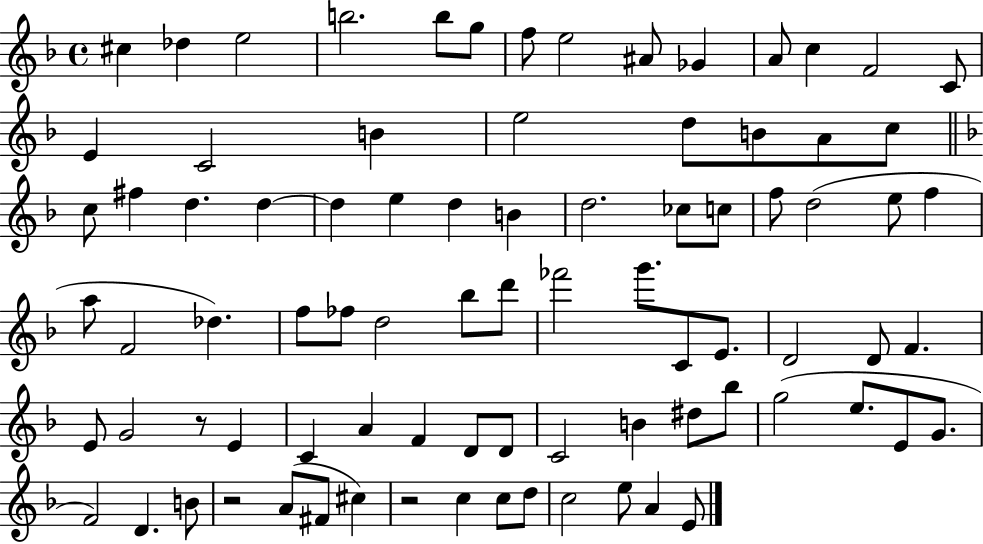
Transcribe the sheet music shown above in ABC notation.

X:1
T:
M:C
L:1/8
K:F
^c2 _d2 e4 | =b6 =b g | f e4 ^A _G2 | A c2 F4 C |
E2 C4 =B2 | e4 d =B A c ||
K:F
c ^f2 d3 d2- | d2 e2 d2 =B2 | d6 _c =c | f (d4 e f2 |
a F4 _d3) | f _f d4 b d' | _f'4 g'3/2 C E3/2 | D4 D F3 |
E G4 z E2 | C2 A2 F2 D D | C4 =B2 ^d _b | (g4 e3/2 E G3/2 |
F4) D3 =B | z4 (A ^F ^c2) | z4 c2 c d | c4 e A2 E |]